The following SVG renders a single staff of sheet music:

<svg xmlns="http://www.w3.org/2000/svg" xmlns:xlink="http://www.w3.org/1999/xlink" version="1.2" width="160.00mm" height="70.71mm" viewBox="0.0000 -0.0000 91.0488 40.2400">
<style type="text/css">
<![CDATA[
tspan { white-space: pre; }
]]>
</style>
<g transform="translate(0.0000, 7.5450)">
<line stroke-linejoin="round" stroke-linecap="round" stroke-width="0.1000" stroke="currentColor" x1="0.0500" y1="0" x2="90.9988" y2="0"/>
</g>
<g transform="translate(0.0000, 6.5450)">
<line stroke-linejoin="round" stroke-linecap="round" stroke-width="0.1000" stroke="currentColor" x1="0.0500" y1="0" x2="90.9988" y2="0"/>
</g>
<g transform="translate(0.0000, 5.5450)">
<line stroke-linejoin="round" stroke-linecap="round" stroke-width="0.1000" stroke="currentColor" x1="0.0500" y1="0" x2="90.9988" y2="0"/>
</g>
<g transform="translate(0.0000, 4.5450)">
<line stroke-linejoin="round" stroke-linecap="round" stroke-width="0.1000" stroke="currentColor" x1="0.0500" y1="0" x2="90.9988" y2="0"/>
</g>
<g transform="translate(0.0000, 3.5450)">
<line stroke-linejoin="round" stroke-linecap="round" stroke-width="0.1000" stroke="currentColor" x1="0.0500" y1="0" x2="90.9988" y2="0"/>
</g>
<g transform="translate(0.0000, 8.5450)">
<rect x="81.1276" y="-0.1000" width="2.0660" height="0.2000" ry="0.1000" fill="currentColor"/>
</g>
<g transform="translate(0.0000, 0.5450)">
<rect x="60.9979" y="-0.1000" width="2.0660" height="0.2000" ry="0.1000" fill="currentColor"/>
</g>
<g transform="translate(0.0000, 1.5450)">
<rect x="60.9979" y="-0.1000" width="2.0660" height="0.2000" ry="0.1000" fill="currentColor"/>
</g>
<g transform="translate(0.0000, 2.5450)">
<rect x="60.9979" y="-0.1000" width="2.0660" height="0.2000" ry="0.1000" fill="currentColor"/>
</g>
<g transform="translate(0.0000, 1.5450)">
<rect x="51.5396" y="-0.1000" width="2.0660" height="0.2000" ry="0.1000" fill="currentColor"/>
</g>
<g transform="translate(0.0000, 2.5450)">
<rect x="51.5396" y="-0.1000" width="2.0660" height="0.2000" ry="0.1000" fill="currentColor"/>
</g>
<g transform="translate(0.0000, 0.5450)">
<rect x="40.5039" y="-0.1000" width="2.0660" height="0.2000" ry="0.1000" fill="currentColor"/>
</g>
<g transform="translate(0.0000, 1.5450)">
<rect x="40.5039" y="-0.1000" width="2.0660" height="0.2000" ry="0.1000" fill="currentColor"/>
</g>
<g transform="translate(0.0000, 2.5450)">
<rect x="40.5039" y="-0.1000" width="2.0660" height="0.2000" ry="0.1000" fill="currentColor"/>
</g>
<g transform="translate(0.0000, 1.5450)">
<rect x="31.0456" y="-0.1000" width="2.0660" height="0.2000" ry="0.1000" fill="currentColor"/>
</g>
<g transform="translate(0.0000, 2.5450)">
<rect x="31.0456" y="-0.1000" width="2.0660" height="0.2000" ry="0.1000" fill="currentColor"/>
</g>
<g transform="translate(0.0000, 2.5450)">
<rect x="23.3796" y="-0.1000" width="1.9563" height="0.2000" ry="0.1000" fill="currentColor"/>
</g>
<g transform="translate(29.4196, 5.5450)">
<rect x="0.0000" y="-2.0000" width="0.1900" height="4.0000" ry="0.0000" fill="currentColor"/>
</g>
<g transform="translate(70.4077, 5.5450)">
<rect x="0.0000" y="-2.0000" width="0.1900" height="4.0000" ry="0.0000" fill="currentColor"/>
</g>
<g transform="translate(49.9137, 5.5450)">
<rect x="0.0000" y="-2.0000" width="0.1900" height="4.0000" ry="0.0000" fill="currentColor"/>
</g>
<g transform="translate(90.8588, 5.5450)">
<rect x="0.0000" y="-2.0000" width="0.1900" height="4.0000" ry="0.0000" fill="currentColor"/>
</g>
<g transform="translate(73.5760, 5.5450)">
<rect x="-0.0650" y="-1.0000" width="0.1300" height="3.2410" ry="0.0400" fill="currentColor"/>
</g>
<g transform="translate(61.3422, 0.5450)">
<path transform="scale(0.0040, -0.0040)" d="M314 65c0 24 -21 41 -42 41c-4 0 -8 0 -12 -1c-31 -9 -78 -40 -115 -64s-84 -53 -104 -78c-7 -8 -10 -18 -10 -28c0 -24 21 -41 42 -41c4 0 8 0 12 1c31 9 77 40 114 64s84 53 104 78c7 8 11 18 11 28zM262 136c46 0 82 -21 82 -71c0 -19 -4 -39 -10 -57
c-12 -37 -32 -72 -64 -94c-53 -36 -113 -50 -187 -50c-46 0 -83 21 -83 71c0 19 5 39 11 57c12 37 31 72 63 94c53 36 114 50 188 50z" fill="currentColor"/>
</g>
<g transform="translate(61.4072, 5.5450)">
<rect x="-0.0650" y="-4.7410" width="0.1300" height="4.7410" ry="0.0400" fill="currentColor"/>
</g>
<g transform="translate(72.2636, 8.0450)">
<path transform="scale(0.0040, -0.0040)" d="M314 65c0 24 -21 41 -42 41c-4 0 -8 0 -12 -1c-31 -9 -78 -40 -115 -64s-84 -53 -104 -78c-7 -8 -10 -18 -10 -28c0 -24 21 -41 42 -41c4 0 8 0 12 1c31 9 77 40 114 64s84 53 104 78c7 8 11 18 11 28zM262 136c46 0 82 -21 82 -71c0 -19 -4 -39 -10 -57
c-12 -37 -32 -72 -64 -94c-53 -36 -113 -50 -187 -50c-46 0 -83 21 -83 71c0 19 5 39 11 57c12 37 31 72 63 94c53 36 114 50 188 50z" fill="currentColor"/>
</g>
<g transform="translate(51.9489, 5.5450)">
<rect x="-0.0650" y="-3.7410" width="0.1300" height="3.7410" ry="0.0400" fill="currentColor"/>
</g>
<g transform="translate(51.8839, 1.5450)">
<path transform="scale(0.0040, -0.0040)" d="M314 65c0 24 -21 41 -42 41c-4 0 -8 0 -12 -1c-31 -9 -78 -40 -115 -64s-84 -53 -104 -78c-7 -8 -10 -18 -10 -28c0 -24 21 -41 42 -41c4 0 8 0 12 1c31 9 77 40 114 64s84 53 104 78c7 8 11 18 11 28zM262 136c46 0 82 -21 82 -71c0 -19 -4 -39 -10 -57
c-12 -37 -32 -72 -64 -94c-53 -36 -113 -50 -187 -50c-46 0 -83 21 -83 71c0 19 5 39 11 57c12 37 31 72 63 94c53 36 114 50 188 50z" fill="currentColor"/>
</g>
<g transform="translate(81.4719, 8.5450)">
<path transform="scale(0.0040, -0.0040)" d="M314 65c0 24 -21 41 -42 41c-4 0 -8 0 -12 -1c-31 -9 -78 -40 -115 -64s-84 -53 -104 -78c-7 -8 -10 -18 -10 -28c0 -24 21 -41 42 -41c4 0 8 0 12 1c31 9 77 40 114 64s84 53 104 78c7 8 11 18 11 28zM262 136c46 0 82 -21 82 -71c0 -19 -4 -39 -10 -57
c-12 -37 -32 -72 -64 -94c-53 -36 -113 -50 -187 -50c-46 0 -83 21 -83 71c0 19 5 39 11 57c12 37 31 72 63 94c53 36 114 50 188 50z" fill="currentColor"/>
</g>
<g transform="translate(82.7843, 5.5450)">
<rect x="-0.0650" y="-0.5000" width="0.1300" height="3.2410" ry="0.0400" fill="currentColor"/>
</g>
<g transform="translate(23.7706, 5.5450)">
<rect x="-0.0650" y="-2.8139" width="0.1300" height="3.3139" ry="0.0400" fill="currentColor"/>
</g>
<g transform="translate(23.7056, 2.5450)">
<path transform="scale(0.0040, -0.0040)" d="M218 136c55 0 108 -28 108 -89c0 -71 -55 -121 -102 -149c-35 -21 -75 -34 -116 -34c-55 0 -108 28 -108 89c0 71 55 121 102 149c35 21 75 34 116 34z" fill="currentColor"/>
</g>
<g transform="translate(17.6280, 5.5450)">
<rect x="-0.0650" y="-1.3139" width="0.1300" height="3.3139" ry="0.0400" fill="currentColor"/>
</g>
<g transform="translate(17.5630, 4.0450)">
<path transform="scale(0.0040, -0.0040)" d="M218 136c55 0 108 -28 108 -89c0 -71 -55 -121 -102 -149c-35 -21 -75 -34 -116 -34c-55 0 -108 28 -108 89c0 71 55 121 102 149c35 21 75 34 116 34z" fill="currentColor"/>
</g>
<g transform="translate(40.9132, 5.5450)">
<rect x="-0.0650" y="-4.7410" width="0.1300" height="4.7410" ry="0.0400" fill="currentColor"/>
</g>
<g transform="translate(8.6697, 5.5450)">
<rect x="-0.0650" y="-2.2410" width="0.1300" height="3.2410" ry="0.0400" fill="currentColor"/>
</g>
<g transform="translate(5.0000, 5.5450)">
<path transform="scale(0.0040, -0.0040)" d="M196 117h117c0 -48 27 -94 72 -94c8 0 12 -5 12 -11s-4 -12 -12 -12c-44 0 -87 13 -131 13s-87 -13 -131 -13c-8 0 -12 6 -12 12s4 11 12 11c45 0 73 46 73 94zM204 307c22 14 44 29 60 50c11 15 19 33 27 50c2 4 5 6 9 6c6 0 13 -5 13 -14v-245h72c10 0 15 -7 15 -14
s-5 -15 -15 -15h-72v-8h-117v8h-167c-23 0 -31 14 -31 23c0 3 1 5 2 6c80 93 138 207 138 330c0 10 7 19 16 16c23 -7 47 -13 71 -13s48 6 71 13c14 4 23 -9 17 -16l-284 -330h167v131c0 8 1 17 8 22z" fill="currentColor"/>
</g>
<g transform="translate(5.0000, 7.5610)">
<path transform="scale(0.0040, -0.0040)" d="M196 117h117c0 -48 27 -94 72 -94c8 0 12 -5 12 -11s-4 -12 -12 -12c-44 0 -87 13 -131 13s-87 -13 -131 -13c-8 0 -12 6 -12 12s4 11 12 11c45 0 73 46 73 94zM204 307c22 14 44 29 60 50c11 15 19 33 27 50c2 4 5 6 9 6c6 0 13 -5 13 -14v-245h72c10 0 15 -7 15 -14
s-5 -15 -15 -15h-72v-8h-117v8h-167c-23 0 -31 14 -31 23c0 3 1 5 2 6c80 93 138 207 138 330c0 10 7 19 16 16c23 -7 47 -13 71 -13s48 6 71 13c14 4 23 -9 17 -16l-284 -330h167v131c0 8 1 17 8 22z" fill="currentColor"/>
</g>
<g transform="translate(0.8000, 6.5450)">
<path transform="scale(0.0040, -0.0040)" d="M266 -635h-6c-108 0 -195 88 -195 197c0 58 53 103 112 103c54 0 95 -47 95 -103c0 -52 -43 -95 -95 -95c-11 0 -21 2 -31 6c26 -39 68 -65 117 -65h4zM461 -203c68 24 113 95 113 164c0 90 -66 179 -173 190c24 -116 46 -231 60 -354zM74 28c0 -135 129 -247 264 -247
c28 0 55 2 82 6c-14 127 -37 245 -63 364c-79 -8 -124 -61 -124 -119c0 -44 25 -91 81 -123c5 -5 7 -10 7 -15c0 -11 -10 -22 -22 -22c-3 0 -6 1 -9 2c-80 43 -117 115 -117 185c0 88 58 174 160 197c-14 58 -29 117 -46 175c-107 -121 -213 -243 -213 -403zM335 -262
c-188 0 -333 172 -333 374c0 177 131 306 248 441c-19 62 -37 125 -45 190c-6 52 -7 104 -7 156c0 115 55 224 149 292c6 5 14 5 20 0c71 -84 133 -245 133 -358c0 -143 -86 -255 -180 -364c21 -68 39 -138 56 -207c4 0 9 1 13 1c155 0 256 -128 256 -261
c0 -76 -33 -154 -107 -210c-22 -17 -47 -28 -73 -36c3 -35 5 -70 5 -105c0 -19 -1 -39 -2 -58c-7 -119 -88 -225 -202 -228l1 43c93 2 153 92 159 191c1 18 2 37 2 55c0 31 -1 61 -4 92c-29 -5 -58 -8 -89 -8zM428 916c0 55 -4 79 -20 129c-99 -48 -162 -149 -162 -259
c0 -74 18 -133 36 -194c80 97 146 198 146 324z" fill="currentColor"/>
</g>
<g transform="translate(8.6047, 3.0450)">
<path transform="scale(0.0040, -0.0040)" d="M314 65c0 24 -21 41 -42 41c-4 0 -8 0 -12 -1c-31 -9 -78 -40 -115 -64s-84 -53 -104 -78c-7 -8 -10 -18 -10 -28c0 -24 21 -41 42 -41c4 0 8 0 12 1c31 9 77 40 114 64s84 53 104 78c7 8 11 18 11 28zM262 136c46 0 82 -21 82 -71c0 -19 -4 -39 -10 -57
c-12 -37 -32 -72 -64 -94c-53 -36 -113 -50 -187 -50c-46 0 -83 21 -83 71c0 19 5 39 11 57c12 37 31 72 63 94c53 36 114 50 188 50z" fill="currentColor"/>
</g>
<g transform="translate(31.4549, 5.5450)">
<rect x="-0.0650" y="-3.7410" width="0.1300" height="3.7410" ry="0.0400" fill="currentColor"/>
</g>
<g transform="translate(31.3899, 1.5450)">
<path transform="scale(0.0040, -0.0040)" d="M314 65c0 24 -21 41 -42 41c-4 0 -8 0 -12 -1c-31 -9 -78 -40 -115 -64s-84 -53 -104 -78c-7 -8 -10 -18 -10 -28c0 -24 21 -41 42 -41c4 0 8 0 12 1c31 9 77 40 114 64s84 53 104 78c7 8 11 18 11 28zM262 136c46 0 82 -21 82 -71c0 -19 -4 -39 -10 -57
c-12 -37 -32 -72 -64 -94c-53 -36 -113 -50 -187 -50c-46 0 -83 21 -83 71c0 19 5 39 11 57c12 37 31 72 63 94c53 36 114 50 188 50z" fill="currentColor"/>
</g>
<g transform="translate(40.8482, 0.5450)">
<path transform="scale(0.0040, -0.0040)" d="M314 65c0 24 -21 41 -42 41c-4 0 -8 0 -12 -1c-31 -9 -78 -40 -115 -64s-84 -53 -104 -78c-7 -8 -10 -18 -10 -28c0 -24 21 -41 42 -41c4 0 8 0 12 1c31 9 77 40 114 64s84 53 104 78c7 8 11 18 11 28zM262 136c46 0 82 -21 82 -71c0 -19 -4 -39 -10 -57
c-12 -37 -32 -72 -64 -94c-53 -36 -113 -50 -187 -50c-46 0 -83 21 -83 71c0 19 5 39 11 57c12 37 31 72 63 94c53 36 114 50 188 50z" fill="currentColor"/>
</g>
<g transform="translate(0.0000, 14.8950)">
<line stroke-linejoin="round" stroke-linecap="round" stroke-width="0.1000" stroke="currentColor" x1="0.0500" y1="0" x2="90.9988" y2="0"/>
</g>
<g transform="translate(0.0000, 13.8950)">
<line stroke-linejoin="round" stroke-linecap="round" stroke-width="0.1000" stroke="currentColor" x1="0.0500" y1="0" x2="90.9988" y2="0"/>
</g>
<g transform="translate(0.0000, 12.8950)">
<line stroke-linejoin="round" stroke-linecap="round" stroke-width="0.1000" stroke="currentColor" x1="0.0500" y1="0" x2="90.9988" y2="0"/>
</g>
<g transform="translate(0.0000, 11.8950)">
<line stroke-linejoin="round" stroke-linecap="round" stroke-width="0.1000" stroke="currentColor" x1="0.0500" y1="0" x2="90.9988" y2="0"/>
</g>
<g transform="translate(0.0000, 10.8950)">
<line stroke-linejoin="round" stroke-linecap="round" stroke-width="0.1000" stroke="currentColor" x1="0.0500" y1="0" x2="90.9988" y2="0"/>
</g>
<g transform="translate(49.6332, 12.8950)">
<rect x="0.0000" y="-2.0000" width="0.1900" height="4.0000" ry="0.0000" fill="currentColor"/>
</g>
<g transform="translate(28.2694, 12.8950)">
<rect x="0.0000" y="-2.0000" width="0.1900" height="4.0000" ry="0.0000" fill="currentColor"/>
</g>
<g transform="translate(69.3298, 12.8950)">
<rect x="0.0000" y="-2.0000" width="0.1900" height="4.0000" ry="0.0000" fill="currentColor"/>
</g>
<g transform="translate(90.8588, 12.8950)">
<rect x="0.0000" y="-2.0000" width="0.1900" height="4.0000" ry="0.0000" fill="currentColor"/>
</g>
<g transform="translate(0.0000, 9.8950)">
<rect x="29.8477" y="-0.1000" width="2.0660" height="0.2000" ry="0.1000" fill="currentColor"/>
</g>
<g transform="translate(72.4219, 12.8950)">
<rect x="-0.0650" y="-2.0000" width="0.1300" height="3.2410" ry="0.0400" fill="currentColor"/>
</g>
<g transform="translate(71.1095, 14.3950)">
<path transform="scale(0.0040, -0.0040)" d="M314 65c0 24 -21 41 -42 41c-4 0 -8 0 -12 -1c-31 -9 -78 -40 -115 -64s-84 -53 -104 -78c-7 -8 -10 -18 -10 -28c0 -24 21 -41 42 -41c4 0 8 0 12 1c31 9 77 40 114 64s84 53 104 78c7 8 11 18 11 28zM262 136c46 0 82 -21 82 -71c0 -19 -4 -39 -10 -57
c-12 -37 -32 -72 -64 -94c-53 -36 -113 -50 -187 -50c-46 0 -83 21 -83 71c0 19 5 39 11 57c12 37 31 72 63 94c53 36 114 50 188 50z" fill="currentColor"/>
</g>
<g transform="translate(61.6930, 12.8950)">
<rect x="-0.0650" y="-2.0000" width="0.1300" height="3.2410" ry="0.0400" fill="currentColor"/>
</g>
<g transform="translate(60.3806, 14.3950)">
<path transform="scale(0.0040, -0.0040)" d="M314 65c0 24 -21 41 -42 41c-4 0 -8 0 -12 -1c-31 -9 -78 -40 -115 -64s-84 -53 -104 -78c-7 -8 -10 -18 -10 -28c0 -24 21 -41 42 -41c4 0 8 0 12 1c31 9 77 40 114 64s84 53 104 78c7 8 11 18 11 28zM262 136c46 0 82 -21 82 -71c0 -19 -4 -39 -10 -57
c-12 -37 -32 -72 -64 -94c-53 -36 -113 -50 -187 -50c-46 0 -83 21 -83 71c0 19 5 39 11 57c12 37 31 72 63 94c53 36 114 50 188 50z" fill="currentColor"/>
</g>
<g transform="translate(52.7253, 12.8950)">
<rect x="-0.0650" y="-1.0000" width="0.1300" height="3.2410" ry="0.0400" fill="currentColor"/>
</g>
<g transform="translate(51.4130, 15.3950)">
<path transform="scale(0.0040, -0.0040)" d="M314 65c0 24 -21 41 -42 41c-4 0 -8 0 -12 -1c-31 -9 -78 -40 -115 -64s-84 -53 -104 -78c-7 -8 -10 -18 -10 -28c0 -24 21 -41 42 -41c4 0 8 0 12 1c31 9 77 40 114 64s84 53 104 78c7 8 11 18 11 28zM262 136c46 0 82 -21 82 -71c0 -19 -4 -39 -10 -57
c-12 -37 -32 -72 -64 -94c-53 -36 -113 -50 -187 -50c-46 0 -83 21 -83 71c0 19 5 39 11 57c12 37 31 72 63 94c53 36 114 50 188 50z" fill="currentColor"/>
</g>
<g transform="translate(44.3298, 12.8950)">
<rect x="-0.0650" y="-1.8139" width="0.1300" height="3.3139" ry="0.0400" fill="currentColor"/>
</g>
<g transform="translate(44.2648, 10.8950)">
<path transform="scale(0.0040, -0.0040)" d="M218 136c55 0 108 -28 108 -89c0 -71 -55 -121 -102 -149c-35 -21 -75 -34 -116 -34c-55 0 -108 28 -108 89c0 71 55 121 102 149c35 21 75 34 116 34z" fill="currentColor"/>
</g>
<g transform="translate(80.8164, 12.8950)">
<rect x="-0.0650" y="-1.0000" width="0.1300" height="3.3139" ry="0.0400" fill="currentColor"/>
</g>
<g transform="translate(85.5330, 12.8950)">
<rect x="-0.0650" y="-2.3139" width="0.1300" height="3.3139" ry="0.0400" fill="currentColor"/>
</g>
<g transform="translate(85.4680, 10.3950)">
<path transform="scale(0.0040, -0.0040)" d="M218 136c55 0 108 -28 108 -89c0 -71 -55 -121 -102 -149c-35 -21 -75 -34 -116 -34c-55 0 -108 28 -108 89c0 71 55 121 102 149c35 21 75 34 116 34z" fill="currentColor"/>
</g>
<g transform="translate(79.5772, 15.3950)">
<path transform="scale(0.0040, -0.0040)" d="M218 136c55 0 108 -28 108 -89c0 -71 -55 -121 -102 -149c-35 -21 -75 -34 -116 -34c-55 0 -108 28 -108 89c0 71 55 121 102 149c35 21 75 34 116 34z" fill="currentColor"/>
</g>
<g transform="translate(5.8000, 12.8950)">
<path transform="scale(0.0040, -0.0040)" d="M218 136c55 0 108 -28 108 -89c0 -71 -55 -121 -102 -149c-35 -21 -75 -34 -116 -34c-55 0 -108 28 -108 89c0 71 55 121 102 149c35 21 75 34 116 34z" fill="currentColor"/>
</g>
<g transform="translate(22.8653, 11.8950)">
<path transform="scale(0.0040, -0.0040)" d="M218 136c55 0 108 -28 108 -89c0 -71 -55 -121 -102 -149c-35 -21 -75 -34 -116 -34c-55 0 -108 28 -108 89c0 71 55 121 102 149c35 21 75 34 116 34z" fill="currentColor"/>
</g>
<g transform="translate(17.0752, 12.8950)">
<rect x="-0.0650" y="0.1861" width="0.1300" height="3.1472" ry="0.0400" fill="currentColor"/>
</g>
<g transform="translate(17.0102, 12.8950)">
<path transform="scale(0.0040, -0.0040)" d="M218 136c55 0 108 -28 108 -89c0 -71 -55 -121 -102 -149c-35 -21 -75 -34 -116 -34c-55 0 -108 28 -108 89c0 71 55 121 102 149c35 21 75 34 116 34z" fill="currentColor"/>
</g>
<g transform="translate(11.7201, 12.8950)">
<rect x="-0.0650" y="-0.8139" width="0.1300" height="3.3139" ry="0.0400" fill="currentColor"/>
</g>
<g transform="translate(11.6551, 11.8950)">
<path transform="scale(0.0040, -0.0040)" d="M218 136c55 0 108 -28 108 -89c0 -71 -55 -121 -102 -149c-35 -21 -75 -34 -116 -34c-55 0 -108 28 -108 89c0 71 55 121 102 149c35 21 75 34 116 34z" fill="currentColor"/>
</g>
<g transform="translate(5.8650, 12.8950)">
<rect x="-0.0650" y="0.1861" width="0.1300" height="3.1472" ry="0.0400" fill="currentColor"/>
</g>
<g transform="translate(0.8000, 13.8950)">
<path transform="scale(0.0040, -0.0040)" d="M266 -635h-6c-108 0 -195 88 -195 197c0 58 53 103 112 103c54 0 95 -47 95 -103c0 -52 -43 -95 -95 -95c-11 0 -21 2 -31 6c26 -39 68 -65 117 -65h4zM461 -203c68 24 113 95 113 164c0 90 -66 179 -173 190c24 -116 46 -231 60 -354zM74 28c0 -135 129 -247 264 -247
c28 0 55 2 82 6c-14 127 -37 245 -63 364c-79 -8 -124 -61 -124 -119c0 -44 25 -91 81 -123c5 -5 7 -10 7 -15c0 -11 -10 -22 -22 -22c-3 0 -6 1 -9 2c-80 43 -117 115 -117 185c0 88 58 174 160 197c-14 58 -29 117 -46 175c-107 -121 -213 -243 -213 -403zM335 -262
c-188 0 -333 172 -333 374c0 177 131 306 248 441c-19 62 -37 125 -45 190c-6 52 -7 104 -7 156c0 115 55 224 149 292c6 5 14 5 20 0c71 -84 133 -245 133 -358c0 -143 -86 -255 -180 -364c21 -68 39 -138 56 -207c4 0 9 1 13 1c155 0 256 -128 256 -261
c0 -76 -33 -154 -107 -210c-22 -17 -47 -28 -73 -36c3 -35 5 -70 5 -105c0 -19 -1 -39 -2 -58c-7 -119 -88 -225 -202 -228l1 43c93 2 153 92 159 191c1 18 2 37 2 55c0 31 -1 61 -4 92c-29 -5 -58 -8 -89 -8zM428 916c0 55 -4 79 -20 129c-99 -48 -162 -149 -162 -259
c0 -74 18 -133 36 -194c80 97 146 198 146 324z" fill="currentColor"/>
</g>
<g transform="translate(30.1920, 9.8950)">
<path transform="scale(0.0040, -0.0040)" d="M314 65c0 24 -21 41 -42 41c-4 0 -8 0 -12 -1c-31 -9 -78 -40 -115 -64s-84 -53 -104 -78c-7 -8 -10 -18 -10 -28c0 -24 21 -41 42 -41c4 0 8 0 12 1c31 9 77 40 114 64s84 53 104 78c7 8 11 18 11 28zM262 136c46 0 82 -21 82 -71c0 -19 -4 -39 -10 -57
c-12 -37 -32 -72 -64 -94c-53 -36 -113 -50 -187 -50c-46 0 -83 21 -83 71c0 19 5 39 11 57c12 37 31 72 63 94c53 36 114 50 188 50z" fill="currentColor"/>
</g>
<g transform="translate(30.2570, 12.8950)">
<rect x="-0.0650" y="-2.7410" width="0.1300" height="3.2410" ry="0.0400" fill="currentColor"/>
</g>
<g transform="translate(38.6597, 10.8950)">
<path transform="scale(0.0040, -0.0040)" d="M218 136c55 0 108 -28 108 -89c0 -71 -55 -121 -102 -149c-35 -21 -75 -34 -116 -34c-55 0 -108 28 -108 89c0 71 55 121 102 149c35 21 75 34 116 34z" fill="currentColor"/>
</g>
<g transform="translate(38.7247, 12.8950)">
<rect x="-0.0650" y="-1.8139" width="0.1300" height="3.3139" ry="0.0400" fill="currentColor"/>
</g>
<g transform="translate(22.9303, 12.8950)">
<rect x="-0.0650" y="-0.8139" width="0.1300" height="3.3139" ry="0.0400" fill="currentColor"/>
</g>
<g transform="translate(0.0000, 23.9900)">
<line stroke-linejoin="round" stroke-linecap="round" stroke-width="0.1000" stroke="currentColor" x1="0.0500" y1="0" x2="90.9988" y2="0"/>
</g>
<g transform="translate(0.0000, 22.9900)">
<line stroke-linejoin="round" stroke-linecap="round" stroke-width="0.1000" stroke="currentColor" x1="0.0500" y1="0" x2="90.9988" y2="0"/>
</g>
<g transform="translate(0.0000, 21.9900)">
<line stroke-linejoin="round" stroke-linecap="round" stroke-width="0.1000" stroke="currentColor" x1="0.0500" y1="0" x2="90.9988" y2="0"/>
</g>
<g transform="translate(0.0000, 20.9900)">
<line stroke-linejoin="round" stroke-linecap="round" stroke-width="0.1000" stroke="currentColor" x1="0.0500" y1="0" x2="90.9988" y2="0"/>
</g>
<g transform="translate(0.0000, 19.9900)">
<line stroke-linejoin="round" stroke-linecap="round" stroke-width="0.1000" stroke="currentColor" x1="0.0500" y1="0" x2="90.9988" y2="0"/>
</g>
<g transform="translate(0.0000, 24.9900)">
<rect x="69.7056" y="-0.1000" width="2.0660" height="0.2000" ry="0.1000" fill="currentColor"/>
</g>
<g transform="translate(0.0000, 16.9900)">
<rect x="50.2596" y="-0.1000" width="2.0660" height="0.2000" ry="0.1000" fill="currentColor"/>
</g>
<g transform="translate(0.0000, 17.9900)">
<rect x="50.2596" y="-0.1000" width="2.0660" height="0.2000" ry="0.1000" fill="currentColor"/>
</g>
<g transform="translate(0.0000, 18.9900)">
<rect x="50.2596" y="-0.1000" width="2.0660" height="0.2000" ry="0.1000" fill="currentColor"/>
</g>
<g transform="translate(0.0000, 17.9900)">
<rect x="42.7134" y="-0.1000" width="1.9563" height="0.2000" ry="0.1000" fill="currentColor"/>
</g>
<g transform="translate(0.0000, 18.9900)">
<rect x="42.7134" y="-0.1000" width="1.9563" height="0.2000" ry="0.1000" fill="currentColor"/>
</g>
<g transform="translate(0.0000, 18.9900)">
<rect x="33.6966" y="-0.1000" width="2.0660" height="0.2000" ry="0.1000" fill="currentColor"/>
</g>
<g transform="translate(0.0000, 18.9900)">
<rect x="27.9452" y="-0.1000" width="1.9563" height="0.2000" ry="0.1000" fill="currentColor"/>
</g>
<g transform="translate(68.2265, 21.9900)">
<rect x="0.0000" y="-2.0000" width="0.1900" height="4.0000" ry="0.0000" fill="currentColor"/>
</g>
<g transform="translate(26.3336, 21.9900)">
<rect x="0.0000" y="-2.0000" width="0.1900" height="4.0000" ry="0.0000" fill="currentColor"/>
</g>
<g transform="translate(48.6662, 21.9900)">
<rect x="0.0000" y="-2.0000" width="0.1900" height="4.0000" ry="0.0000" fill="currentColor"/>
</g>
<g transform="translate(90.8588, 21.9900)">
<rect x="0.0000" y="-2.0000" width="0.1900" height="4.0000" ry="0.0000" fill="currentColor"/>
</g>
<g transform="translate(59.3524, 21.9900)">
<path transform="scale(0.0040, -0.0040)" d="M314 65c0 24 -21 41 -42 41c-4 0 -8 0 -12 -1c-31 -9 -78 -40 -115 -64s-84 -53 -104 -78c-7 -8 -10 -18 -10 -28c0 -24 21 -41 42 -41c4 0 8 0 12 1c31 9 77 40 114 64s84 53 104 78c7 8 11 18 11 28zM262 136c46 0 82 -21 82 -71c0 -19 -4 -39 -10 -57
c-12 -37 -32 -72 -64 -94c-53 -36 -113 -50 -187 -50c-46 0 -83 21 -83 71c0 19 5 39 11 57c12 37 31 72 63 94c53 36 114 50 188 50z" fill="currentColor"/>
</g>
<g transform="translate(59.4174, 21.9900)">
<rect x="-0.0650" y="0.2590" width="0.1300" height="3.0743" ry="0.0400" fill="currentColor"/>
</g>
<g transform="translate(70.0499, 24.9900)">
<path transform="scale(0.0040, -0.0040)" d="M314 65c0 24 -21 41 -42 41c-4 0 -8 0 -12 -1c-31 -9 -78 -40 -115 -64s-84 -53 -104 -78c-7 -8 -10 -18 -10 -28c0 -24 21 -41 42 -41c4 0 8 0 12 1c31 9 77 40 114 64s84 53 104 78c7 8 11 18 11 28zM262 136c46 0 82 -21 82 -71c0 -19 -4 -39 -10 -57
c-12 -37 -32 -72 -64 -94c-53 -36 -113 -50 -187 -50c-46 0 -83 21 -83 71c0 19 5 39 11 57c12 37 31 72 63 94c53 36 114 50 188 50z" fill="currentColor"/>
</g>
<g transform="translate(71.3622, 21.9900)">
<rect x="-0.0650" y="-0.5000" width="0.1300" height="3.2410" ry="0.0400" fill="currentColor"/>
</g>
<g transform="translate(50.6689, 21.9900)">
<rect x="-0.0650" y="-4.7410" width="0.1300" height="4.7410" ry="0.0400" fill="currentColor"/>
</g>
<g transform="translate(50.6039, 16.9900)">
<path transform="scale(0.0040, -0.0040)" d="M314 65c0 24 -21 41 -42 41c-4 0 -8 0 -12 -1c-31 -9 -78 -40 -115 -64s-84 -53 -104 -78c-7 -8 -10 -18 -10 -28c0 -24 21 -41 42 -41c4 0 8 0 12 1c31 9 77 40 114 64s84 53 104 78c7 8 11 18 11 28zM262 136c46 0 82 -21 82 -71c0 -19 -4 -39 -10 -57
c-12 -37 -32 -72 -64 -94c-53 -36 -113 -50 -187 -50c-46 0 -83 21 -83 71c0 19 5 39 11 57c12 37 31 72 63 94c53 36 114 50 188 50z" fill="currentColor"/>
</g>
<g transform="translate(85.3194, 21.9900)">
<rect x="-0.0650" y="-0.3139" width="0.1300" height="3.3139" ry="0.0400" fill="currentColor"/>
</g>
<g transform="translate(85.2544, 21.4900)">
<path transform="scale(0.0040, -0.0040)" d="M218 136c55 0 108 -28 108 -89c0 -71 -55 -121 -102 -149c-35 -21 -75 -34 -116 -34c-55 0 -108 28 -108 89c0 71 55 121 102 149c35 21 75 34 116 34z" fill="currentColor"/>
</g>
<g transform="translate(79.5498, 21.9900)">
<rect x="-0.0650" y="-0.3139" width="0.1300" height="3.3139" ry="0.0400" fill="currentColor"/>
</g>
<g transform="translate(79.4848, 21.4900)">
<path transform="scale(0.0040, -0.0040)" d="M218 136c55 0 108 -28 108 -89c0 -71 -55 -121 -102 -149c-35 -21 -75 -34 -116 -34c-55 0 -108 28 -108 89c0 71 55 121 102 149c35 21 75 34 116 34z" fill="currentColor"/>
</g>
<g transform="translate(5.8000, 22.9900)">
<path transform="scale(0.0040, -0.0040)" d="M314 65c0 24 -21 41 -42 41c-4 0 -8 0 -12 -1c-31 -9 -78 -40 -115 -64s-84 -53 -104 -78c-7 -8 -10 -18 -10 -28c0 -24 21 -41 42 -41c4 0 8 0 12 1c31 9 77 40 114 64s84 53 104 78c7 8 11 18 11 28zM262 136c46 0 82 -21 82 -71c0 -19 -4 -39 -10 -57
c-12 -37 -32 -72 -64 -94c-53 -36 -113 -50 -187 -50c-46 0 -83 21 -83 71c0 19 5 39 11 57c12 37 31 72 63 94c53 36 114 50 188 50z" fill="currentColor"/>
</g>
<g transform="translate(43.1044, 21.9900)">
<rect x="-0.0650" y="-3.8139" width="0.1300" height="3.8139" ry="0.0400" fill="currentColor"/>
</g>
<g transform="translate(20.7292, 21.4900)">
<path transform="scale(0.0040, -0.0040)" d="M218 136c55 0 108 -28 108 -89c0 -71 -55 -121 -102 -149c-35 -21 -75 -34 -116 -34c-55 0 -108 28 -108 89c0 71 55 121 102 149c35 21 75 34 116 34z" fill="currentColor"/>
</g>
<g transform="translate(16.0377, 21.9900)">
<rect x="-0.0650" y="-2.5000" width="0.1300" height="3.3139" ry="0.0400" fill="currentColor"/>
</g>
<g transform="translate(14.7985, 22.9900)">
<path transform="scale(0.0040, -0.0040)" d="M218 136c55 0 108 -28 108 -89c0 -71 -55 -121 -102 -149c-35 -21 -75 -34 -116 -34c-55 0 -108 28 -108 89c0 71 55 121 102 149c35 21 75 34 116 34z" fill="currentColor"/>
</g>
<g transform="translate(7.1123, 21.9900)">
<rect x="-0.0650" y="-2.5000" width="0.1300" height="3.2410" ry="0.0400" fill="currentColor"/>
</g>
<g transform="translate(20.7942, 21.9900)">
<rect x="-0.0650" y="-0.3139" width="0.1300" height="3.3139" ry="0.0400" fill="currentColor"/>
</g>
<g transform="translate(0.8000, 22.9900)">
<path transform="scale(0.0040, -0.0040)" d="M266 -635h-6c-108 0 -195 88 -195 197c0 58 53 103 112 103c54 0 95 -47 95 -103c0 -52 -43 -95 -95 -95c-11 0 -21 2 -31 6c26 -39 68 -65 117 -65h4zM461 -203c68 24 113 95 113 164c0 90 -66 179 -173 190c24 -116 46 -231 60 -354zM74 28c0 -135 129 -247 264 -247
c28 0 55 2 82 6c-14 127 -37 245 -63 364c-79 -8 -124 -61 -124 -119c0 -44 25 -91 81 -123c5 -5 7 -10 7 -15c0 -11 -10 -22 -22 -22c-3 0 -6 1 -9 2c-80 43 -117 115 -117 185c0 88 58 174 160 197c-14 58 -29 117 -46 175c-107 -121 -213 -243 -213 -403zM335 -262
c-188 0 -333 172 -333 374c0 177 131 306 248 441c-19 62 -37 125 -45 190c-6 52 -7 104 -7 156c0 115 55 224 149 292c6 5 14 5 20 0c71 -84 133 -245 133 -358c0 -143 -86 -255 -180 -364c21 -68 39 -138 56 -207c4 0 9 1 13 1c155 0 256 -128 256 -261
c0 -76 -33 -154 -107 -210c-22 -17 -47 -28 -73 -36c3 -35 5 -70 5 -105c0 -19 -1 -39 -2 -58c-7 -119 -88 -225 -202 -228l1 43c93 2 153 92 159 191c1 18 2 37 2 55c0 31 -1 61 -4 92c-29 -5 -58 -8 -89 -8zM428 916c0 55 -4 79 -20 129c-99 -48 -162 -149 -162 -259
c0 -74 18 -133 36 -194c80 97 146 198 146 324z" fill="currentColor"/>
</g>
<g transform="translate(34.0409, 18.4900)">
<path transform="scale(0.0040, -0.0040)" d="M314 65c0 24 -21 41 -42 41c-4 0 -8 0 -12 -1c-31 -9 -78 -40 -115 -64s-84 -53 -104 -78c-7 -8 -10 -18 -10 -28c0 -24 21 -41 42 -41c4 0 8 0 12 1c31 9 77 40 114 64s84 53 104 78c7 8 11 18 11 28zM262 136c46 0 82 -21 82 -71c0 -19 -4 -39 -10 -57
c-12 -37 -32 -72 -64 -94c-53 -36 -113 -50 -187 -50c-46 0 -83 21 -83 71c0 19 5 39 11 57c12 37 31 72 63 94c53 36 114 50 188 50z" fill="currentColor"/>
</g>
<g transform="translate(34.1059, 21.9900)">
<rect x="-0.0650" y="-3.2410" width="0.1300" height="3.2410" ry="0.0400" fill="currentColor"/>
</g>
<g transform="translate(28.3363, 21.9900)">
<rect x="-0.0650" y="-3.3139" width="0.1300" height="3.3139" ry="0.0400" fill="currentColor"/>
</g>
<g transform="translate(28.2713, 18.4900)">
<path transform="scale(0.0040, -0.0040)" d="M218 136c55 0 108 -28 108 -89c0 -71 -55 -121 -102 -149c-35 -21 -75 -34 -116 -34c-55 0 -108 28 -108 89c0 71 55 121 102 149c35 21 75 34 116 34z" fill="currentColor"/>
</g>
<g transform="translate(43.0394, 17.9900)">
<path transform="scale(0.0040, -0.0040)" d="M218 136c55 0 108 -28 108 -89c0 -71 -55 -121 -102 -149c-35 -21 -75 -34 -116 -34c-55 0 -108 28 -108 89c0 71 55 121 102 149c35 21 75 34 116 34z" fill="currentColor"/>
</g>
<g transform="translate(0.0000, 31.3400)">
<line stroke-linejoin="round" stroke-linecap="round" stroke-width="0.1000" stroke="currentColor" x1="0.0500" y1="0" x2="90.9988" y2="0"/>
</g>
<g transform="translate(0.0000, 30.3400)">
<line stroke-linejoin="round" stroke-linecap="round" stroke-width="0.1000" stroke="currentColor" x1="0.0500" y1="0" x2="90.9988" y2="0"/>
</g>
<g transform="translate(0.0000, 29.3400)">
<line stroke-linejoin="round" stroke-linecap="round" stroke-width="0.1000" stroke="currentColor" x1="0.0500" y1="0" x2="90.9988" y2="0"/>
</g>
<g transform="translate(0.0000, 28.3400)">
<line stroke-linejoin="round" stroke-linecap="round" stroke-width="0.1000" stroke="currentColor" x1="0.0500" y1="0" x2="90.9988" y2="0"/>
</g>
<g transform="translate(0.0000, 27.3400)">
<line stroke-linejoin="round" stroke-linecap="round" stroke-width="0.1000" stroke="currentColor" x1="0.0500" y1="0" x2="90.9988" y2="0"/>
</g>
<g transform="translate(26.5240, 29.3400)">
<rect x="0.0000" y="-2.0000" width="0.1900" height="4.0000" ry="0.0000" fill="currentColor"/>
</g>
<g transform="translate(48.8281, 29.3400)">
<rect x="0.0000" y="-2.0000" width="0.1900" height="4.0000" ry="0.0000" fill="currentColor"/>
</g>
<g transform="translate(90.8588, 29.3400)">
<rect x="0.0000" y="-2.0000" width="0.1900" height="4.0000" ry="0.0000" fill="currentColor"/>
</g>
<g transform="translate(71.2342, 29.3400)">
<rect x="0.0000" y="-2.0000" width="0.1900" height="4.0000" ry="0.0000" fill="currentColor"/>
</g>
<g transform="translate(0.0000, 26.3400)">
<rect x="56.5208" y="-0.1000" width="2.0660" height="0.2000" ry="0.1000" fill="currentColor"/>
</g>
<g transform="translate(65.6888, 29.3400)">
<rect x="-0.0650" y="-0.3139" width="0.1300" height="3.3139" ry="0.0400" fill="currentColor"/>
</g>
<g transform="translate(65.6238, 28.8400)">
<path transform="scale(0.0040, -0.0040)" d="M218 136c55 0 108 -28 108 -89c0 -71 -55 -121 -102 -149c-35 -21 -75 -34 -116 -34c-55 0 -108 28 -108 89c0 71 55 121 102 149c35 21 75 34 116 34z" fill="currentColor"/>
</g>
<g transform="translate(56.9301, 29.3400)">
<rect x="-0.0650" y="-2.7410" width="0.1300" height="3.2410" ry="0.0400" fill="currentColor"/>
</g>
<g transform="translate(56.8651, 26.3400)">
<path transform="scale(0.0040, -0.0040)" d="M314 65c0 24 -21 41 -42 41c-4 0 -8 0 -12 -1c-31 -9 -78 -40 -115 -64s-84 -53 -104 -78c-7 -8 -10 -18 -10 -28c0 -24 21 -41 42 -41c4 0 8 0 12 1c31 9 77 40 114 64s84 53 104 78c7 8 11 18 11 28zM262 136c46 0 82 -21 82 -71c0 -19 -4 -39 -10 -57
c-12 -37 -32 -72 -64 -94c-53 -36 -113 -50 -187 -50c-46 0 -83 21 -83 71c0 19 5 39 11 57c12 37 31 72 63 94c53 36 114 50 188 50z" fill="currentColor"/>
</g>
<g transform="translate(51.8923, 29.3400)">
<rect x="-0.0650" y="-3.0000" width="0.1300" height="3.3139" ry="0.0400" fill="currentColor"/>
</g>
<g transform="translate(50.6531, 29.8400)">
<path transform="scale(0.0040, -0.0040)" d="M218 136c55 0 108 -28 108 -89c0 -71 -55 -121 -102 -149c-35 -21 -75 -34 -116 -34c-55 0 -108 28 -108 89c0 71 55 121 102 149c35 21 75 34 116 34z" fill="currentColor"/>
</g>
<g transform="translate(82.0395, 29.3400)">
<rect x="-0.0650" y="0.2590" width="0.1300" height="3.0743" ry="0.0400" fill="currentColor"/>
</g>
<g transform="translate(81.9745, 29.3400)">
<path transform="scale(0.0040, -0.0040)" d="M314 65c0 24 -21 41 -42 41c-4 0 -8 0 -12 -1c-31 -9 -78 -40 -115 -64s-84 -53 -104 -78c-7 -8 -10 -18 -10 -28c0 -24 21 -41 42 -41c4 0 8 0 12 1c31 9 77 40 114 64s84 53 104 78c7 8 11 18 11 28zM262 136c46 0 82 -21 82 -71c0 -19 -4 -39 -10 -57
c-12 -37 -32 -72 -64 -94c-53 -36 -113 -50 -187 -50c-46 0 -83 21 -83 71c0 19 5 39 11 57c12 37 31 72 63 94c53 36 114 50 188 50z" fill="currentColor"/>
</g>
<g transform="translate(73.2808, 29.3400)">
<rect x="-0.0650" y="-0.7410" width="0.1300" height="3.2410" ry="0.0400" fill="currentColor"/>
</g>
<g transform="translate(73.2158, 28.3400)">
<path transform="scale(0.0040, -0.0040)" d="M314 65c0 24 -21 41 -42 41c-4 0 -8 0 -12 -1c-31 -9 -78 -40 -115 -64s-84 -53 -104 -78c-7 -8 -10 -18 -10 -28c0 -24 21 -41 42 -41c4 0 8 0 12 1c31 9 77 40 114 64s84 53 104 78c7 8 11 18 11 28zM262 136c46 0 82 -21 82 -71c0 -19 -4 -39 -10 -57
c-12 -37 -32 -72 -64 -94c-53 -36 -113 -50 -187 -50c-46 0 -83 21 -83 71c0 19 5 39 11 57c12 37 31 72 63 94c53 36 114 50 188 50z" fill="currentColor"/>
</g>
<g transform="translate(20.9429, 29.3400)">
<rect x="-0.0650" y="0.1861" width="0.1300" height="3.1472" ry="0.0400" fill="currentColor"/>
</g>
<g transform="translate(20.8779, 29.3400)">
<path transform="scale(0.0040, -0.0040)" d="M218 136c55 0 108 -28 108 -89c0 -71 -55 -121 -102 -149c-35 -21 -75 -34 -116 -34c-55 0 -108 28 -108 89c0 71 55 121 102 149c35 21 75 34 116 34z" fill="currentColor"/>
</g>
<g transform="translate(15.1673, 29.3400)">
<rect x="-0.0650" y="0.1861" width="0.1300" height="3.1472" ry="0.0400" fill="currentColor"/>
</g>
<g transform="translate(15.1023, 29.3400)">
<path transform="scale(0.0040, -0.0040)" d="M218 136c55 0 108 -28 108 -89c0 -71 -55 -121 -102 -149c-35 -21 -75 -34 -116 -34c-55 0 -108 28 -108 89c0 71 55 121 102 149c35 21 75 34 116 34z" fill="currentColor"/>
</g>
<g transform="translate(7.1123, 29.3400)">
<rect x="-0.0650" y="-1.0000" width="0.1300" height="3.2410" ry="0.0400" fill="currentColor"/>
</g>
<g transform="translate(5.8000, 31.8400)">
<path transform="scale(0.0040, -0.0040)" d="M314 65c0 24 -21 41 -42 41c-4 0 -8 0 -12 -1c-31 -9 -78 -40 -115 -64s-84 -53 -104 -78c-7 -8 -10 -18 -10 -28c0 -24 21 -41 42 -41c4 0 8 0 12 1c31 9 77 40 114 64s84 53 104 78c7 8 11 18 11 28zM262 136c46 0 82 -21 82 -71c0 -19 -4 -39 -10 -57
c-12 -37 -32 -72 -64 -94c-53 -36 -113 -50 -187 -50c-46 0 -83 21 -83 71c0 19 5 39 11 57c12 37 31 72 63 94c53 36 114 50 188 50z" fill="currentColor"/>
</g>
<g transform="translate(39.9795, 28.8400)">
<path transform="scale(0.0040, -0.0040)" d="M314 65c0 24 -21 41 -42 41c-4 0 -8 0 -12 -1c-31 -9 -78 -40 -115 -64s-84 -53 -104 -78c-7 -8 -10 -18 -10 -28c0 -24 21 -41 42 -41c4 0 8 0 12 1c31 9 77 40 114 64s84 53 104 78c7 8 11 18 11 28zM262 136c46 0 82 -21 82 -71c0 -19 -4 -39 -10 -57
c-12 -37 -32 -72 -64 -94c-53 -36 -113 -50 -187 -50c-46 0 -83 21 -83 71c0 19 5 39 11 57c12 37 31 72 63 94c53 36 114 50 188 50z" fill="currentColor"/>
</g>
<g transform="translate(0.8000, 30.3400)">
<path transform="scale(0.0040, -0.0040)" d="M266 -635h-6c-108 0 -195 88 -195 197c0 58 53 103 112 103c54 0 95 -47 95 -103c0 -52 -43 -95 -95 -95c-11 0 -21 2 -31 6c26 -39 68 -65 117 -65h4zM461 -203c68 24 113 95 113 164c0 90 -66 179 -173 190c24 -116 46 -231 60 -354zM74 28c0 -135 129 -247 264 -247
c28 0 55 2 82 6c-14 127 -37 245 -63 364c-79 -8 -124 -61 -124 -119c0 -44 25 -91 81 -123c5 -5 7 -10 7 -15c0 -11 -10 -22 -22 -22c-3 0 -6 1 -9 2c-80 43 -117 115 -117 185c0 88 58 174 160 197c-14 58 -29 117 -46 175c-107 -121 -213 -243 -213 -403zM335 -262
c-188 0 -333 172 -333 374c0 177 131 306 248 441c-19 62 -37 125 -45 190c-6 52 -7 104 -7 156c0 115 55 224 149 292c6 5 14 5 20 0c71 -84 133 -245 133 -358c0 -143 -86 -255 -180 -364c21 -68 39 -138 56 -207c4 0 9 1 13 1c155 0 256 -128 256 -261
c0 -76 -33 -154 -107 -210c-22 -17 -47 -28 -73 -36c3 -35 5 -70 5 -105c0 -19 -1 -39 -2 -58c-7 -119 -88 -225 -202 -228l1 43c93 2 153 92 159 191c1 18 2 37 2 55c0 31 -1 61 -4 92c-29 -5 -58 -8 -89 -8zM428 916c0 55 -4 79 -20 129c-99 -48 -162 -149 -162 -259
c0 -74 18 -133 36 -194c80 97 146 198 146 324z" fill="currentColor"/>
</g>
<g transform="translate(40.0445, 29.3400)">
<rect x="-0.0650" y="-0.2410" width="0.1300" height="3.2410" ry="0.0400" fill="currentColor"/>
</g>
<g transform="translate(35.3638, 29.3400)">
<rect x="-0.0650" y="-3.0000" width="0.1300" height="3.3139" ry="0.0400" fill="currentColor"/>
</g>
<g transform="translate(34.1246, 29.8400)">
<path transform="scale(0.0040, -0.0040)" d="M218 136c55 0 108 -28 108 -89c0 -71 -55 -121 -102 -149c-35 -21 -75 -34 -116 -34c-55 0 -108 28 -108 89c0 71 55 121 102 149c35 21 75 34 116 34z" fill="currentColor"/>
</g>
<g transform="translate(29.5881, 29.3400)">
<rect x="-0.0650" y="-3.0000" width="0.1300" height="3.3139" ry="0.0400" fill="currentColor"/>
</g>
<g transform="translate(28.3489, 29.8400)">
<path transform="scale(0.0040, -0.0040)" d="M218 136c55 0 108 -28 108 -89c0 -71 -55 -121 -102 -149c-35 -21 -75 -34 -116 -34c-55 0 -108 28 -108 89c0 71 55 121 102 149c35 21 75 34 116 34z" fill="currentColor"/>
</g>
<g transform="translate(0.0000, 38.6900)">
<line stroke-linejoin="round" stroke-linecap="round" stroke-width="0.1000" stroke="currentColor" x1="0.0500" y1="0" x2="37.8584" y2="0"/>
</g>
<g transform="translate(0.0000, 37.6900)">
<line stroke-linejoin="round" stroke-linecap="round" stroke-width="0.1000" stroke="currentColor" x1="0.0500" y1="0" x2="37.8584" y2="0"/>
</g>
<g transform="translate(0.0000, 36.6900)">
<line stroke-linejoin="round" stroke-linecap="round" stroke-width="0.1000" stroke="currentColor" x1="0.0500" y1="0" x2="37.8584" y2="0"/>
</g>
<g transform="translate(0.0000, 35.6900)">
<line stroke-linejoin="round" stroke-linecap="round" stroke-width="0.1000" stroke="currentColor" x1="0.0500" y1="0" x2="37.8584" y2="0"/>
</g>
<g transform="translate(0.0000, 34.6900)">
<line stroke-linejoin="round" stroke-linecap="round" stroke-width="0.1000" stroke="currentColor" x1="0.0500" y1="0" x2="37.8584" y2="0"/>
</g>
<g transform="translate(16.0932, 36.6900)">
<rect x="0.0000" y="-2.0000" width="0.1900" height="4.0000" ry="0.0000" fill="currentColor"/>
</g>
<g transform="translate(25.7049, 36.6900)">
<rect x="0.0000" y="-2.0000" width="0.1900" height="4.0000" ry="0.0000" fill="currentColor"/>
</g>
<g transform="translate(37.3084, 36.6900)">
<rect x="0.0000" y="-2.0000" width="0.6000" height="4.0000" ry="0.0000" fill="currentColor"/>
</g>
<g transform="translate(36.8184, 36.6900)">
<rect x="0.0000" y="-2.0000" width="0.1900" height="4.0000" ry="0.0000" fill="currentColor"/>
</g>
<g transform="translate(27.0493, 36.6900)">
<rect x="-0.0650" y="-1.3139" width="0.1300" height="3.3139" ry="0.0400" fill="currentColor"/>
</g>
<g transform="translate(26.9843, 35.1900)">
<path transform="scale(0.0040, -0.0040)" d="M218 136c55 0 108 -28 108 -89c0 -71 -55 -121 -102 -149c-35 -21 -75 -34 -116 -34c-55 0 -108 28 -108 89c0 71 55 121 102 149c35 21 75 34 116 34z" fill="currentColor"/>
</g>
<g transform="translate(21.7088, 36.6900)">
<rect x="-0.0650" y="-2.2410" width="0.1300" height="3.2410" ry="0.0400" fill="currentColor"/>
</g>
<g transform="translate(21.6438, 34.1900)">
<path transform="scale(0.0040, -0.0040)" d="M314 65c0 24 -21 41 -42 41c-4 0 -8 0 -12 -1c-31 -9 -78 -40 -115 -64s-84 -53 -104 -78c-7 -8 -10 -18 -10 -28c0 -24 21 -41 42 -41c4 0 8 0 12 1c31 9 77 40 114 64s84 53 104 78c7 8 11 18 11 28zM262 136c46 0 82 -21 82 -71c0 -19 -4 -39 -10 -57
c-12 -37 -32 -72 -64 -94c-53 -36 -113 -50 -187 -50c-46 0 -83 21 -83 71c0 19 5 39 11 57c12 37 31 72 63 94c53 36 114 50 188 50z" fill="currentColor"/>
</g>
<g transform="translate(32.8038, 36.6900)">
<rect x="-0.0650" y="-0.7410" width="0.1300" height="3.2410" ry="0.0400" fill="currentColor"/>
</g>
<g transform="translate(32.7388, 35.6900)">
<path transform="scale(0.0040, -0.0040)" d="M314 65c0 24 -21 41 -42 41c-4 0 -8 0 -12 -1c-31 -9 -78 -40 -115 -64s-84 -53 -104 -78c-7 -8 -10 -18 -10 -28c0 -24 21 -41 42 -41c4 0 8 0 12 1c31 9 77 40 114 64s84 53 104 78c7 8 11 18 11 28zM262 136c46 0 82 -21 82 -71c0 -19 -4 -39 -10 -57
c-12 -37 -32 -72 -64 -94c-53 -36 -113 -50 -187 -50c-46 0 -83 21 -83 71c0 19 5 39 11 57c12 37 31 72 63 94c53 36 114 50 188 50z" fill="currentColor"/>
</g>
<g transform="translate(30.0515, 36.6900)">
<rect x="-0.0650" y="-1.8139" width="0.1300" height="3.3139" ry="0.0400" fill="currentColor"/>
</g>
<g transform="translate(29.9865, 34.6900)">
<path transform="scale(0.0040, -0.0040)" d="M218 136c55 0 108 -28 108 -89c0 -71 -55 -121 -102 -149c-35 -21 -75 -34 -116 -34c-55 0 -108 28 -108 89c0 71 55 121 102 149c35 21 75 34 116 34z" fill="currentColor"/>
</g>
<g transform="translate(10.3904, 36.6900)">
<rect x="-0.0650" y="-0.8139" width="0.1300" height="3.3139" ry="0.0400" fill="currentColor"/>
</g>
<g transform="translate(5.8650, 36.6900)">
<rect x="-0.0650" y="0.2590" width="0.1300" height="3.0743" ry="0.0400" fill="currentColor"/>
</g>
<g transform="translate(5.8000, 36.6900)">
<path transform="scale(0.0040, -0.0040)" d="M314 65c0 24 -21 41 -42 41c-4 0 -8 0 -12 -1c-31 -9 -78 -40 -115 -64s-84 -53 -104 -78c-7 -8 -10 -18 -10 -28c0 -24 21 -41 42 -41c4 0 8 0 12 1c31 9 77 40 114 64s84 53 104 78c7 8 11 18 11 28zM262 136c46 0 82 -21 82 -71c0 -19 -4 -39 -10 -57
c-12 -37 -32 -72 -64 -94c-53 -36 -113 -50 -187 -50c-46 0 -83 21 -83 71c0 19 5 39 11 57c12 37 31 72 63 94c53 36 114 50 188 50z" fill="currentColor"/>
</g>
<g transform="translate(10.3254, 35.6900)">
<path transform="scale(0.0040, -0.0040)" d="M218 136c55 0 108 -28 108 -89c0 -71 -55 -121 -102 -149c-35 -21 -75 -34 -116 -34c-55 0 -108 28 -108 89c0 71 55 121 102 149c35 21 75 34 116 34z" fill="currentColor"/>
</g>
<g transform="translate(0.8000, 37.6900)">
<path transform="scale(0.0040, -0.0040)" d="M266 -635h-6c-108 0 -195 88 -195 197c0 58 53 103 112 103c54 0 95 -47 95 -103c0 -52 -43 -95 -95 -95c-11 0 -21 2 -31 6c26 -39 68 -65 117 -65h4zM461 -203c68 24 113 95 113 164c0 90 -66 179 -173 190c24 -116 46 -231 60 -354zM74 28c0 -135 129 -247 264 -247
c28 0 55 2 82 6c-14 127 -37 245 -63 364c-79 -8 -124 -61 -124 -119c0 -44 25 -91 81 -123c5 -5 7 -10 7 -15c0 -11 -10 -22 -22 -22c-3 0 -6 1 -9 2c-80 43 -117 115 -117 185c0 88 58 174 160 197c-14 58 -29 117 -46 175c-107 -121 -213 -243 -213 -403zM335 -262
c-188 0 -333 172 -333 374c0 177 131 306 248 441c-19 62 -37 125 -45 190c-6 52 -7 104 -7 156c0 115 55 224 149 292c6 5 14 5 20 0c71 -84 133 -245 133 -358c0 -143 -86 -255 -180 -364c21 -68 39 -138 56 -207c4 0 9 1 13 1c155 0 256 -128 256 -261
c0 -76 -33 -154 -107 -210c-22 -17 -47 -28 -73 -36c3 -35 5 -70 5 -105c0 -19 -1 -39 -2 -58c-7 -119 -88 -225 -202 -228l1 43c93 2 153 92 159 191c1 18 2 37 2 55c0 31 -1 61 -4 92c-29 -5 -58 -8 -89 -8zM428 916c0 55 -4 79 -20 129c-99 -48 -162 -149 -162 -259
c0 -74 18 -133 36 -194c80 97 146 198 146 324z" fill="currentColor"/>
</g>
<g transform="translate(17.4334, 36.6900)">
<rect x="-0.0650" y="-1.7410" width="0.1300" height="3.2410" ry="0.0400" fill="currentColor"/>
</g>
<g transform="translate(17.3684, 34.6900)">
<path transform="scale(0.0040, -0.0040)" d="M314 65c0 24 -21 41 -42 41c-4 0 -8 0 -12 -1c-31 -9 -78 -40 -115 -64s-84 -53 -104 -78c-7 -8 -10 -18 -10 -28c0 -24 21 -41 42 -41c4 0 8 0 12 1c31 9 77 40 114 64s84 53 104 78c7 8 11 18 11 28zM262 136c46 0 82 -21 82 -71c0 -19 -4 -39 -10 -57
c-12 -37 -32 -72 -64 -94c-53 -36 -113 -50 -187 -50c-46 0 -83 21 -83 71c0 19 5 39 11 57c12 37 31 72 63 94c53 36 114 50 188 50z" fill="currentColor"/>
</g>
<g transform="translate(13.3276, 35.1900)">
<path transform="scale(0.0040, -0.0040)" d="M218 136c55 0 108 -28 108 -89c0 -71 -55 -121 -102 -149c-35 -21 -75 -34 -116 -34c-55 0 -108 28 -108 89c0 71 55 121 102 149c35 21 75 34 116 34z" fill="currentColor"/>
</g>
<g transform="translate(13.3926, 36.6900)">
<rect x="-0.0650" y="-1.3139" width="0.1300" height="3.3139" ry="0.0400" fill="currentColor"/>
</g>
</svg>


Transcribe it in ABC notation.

X:1
T:
M:4/4
L:1/8
K:C
g4 e2 a2 | c'4 e'4 | c'4 e'4 | D4 C4 |
B2 d2 B2 d2 | a4 f2 f2 | D4 F4 | F4 D2 g2 |
G4 G2 c2 | b2 b4 c'2 | e'4 B4 | C4 c2 c2 |
D4 B2 B2 | A2 A2 c4 | A2 a4 c2 | d4 B4 |
B4 d2 e2 | f4 g4 | e2 f2 d4 |]